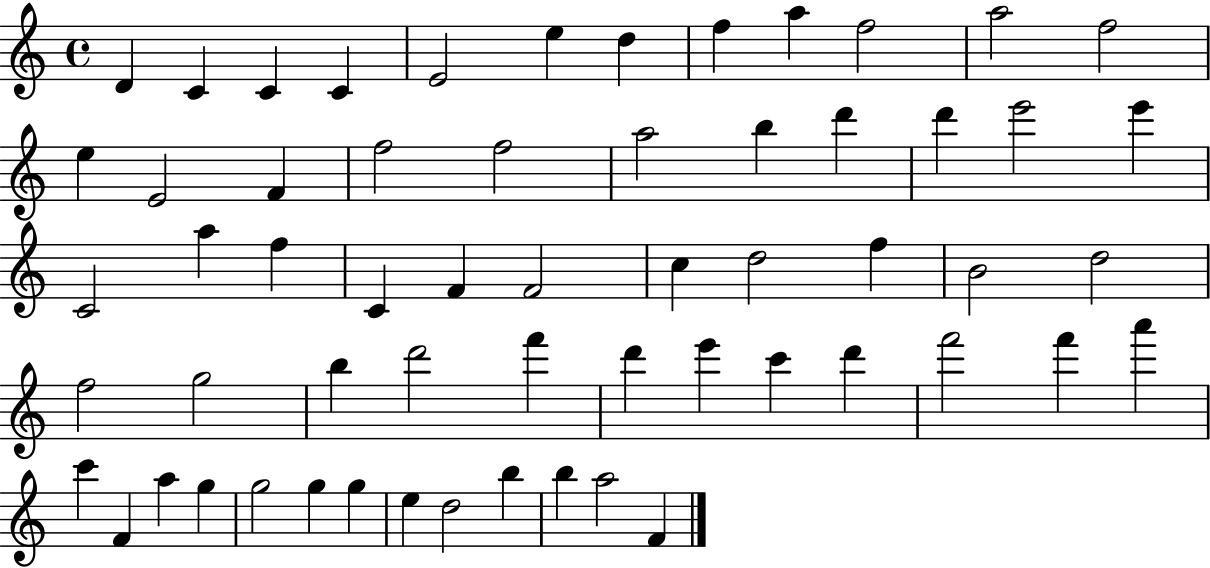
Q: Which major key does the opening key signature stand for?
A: C major